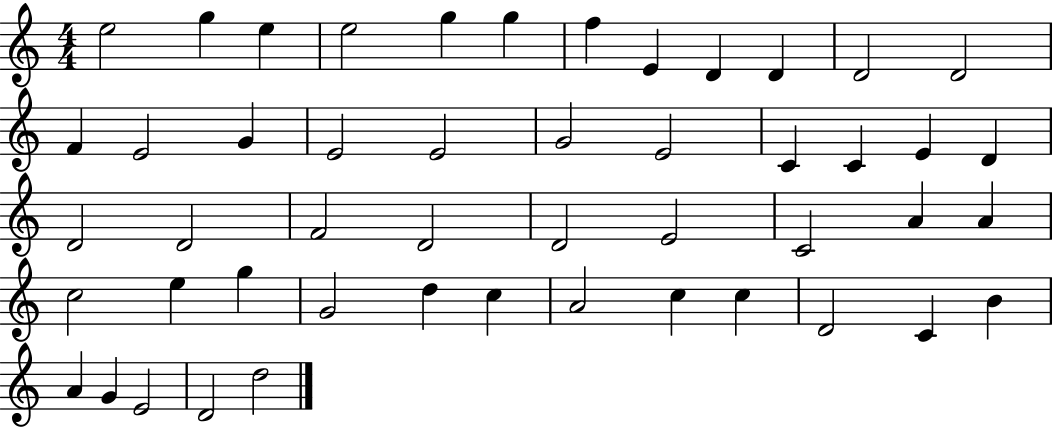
E5/h G5/q E5/q E5/h G5/q G5/q F5/q E4/q D4/q D4/q D4/h D4/h F4/q E4/h G4/q E4/h E4/h G4/h E4/h C4/q C4/q E4/q D4/q D4/h D4/h F4/h D4/h D4/h E4/h C4/h A4/q A4/q C5/h E5/q G5/q G4/h D5/q C5/q A4/h C5/q C5/q D4/h C4/q B4/q A4/q G4/q E4/h D4/h D5/h